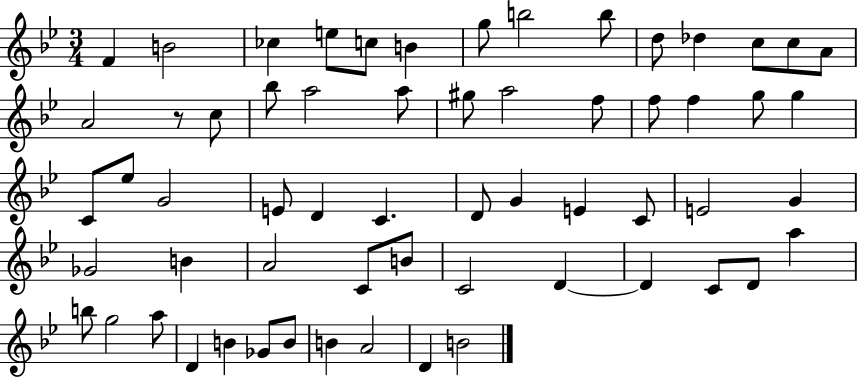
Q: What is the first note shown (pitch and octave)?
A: F4